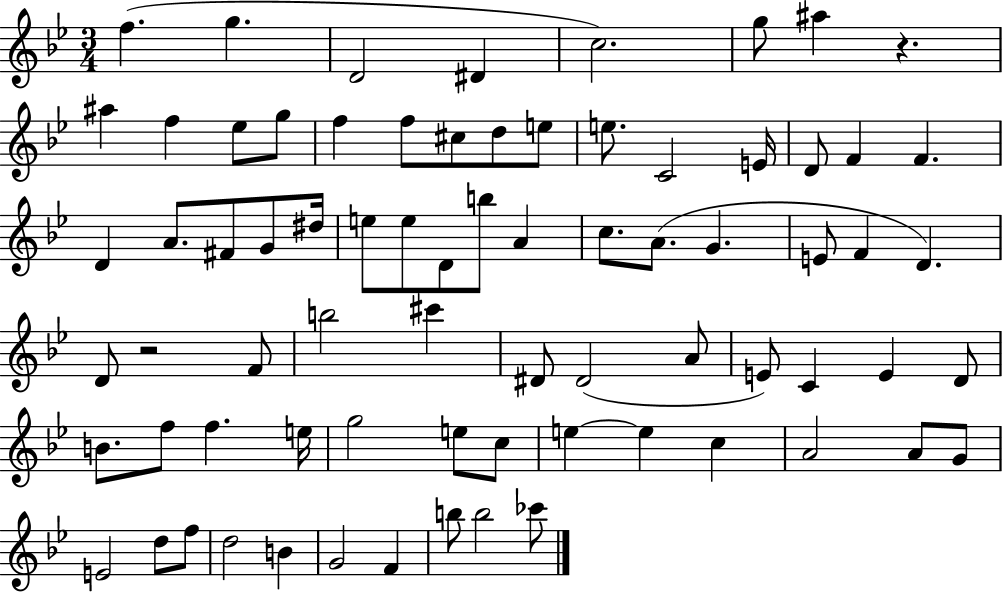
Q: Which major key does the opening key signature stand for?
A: Bb major